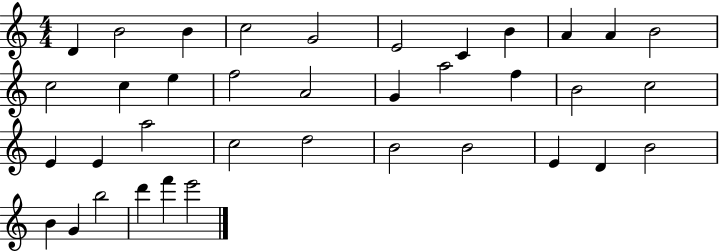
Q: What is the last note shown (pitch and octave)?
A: E6